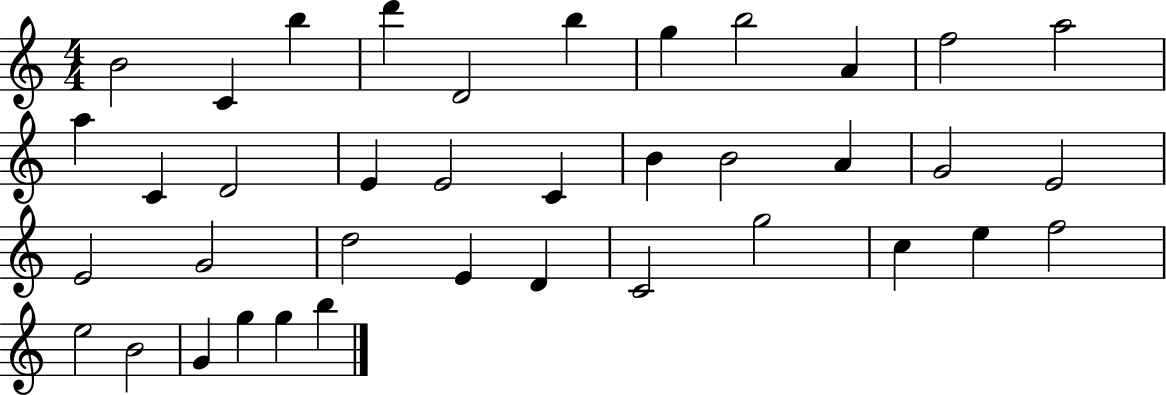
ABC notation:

X:1
T:
M:4/4
L:1/8
K:C
B4 C2 b2 | d'2 D4 b2 | g2 b4 A2 | f4 a4 |
a2 C2 D4 | E2 E4 C2 | B2 B4 A2 | G4 E4 |
E4 G4 | d4 E2 D2 | C4 g4 | c2 e2 f4 |
e4 B4 | G2 g2 g2 b2 |]